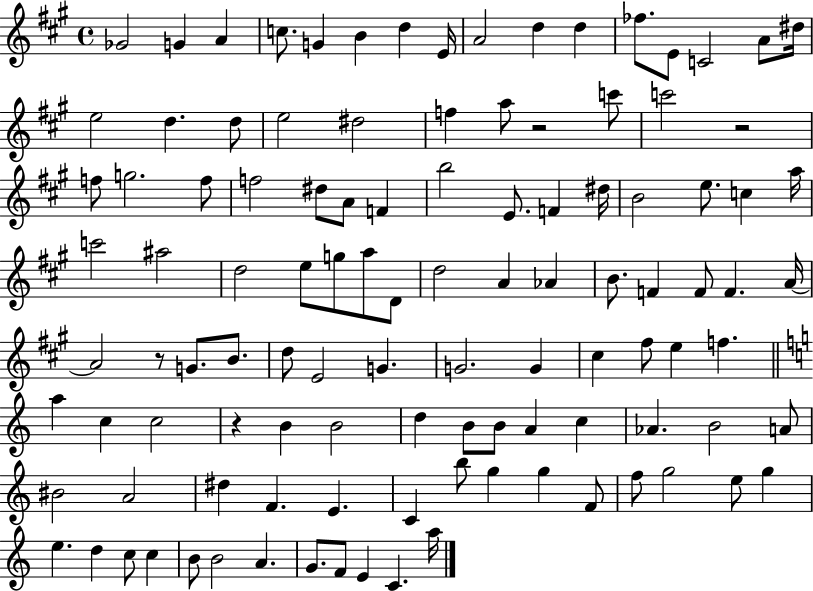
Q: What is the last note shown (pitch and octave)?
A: A5